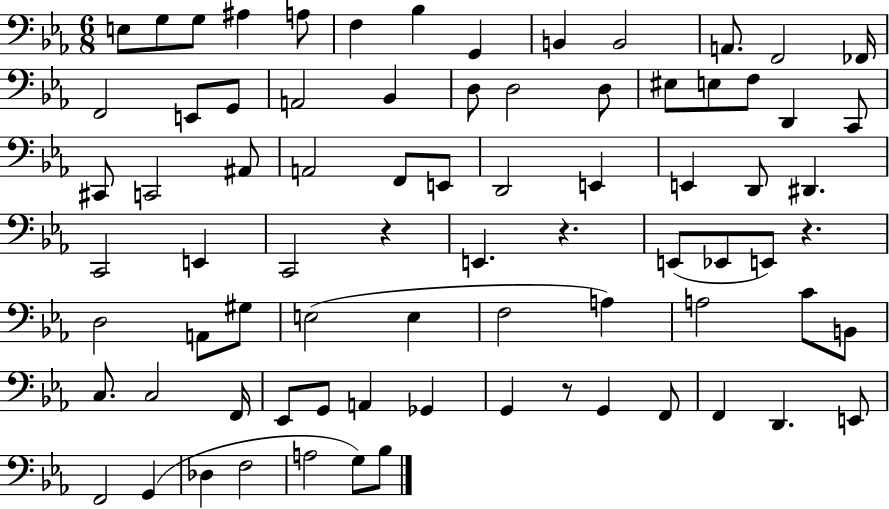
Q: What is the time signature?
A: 6/8